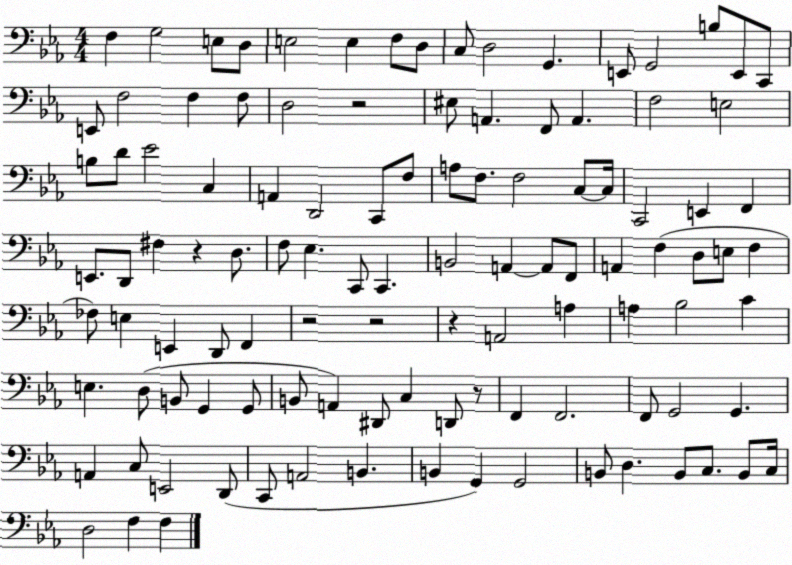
X:1
T:
M:4/4
L:1/8
K:Eb clef=bass
F,2 G,4 =E, D, | =E,4 =E,2 F, D, | C, D,4 G,,3 | =E,, G,,4 =B, =E,, C,, |
=E,, F,4 F,2 F, | D,4 z4 | ^E, =A,,3 F,, =A,,3 | F,4 =E,4 |
=B, D E4 C,2 | =A,,2 D,,4 C,, F, | =A, F,3/2 F,4 C,- C,/2 | C,,4 =E,,2 F,,2 |
=E,,3/2 D,, ^F,2 z2 D,3/2 | F, E,3 C,, C,,3 | =B,,4 =A,,2- =A,, F,, | =A,,2 (F,2 D, =E, F,2 |
_F,) =E,2 =E,,2 D,, =F,,2 | z4 z4 | z2 =A,,4 =A,2 | =A,2 B,4 C2 |
=E,3 (D, =B,, G,,2 G,, | =B,, =A,,2) ^D,, C,2 =D,, z | F,,2 F,,6 | F,, G,,4 G,,3 |
=A,,2 C, =E,,4 (D,, | C,, =A,,4 =B,,3 | =B,,2 G,,2) G,,4 | =B,, D,3 =B,, C,3/2 =B,, C,/2 |
D,4 F,2 F,2 |]